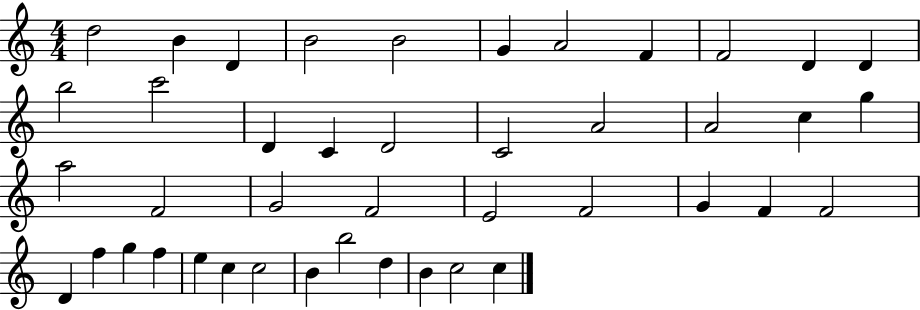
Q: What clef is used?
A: treble